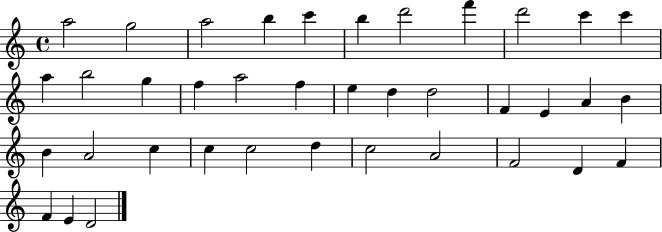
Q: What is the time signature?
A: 4/4